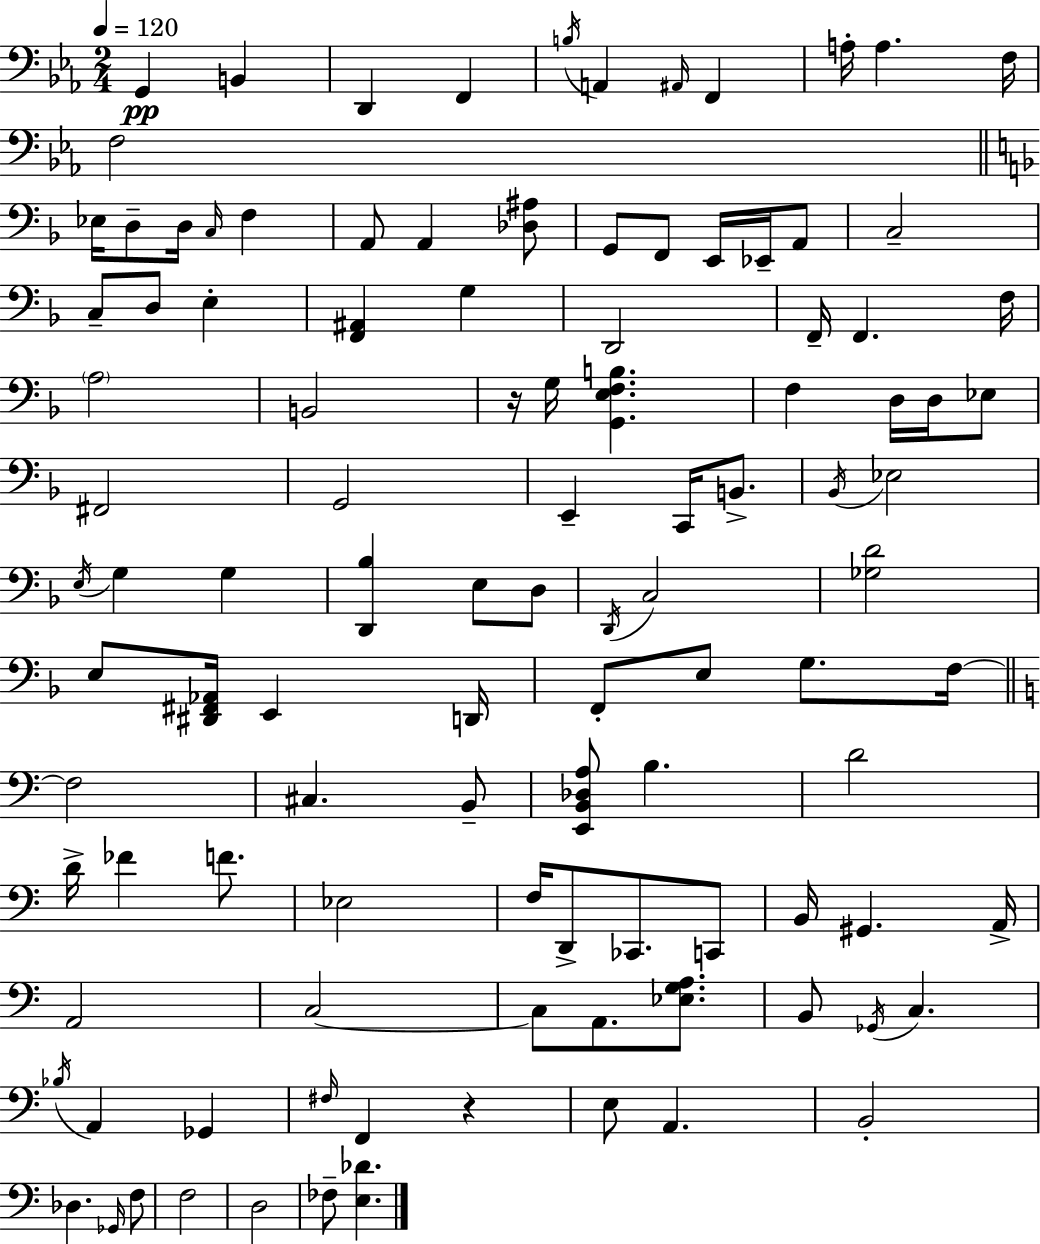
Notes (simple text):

G2/q B2/q D2/q F2/q {B3/s} A2/q {A#2/s} F2/q A3/s A3/q. F3/s F3/h Eb3/s D3/e D3/s {C3/s} F3/q A2/e A2/q [Db3,A#3]/e G2/e F2/e E2/s Eb2/s A2/e C3/h C3/e D3/e E3/q [F2,A#2]/q G3/q D2/h F2/s F2/q. F3/s A3/h B2/h R/s G3/s [G2,E3,F3,B3]/q. F3/q D3/s D3/s Eb3/e F#2/h G2/h E2/q C2/s B2/e. {Bb2/s} Eb3/h {E3/s} G3/q G3/q [D2,Bb3]/q E3/e D3/e {D2/s} C3/h [Gb3,D4]/h E3/e [D#2,F#2,Ab2]/s E2/q D2/s F2/e E3/e G3/e. F3/s F3/h C#3/q. B2/e [E2,B2,Db3,A3]/e B3/q. D4/h D4/s Fb4/q F4/e. Eb3/h F3/s D2/e Cb2/e. C2/e B2/s G#2/q. A2/s A2/h C3/h C3/e A2/e. [Eb3,G3,A3]/e. B2/e {Gb2/s} C3/q. {Bb3/s} A2/q Gb2/q {F#3/s} F2/q R/q E3/e A2/q. B2/h Db3/q. {Gb2/s} F3/e F3/h D3/h Fb3/e [E3,Db4]/q.